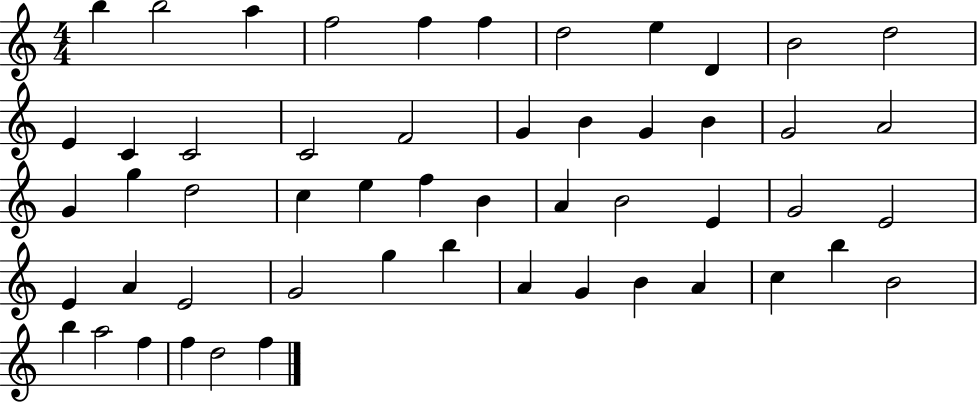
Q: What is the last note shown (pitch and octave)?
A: F5